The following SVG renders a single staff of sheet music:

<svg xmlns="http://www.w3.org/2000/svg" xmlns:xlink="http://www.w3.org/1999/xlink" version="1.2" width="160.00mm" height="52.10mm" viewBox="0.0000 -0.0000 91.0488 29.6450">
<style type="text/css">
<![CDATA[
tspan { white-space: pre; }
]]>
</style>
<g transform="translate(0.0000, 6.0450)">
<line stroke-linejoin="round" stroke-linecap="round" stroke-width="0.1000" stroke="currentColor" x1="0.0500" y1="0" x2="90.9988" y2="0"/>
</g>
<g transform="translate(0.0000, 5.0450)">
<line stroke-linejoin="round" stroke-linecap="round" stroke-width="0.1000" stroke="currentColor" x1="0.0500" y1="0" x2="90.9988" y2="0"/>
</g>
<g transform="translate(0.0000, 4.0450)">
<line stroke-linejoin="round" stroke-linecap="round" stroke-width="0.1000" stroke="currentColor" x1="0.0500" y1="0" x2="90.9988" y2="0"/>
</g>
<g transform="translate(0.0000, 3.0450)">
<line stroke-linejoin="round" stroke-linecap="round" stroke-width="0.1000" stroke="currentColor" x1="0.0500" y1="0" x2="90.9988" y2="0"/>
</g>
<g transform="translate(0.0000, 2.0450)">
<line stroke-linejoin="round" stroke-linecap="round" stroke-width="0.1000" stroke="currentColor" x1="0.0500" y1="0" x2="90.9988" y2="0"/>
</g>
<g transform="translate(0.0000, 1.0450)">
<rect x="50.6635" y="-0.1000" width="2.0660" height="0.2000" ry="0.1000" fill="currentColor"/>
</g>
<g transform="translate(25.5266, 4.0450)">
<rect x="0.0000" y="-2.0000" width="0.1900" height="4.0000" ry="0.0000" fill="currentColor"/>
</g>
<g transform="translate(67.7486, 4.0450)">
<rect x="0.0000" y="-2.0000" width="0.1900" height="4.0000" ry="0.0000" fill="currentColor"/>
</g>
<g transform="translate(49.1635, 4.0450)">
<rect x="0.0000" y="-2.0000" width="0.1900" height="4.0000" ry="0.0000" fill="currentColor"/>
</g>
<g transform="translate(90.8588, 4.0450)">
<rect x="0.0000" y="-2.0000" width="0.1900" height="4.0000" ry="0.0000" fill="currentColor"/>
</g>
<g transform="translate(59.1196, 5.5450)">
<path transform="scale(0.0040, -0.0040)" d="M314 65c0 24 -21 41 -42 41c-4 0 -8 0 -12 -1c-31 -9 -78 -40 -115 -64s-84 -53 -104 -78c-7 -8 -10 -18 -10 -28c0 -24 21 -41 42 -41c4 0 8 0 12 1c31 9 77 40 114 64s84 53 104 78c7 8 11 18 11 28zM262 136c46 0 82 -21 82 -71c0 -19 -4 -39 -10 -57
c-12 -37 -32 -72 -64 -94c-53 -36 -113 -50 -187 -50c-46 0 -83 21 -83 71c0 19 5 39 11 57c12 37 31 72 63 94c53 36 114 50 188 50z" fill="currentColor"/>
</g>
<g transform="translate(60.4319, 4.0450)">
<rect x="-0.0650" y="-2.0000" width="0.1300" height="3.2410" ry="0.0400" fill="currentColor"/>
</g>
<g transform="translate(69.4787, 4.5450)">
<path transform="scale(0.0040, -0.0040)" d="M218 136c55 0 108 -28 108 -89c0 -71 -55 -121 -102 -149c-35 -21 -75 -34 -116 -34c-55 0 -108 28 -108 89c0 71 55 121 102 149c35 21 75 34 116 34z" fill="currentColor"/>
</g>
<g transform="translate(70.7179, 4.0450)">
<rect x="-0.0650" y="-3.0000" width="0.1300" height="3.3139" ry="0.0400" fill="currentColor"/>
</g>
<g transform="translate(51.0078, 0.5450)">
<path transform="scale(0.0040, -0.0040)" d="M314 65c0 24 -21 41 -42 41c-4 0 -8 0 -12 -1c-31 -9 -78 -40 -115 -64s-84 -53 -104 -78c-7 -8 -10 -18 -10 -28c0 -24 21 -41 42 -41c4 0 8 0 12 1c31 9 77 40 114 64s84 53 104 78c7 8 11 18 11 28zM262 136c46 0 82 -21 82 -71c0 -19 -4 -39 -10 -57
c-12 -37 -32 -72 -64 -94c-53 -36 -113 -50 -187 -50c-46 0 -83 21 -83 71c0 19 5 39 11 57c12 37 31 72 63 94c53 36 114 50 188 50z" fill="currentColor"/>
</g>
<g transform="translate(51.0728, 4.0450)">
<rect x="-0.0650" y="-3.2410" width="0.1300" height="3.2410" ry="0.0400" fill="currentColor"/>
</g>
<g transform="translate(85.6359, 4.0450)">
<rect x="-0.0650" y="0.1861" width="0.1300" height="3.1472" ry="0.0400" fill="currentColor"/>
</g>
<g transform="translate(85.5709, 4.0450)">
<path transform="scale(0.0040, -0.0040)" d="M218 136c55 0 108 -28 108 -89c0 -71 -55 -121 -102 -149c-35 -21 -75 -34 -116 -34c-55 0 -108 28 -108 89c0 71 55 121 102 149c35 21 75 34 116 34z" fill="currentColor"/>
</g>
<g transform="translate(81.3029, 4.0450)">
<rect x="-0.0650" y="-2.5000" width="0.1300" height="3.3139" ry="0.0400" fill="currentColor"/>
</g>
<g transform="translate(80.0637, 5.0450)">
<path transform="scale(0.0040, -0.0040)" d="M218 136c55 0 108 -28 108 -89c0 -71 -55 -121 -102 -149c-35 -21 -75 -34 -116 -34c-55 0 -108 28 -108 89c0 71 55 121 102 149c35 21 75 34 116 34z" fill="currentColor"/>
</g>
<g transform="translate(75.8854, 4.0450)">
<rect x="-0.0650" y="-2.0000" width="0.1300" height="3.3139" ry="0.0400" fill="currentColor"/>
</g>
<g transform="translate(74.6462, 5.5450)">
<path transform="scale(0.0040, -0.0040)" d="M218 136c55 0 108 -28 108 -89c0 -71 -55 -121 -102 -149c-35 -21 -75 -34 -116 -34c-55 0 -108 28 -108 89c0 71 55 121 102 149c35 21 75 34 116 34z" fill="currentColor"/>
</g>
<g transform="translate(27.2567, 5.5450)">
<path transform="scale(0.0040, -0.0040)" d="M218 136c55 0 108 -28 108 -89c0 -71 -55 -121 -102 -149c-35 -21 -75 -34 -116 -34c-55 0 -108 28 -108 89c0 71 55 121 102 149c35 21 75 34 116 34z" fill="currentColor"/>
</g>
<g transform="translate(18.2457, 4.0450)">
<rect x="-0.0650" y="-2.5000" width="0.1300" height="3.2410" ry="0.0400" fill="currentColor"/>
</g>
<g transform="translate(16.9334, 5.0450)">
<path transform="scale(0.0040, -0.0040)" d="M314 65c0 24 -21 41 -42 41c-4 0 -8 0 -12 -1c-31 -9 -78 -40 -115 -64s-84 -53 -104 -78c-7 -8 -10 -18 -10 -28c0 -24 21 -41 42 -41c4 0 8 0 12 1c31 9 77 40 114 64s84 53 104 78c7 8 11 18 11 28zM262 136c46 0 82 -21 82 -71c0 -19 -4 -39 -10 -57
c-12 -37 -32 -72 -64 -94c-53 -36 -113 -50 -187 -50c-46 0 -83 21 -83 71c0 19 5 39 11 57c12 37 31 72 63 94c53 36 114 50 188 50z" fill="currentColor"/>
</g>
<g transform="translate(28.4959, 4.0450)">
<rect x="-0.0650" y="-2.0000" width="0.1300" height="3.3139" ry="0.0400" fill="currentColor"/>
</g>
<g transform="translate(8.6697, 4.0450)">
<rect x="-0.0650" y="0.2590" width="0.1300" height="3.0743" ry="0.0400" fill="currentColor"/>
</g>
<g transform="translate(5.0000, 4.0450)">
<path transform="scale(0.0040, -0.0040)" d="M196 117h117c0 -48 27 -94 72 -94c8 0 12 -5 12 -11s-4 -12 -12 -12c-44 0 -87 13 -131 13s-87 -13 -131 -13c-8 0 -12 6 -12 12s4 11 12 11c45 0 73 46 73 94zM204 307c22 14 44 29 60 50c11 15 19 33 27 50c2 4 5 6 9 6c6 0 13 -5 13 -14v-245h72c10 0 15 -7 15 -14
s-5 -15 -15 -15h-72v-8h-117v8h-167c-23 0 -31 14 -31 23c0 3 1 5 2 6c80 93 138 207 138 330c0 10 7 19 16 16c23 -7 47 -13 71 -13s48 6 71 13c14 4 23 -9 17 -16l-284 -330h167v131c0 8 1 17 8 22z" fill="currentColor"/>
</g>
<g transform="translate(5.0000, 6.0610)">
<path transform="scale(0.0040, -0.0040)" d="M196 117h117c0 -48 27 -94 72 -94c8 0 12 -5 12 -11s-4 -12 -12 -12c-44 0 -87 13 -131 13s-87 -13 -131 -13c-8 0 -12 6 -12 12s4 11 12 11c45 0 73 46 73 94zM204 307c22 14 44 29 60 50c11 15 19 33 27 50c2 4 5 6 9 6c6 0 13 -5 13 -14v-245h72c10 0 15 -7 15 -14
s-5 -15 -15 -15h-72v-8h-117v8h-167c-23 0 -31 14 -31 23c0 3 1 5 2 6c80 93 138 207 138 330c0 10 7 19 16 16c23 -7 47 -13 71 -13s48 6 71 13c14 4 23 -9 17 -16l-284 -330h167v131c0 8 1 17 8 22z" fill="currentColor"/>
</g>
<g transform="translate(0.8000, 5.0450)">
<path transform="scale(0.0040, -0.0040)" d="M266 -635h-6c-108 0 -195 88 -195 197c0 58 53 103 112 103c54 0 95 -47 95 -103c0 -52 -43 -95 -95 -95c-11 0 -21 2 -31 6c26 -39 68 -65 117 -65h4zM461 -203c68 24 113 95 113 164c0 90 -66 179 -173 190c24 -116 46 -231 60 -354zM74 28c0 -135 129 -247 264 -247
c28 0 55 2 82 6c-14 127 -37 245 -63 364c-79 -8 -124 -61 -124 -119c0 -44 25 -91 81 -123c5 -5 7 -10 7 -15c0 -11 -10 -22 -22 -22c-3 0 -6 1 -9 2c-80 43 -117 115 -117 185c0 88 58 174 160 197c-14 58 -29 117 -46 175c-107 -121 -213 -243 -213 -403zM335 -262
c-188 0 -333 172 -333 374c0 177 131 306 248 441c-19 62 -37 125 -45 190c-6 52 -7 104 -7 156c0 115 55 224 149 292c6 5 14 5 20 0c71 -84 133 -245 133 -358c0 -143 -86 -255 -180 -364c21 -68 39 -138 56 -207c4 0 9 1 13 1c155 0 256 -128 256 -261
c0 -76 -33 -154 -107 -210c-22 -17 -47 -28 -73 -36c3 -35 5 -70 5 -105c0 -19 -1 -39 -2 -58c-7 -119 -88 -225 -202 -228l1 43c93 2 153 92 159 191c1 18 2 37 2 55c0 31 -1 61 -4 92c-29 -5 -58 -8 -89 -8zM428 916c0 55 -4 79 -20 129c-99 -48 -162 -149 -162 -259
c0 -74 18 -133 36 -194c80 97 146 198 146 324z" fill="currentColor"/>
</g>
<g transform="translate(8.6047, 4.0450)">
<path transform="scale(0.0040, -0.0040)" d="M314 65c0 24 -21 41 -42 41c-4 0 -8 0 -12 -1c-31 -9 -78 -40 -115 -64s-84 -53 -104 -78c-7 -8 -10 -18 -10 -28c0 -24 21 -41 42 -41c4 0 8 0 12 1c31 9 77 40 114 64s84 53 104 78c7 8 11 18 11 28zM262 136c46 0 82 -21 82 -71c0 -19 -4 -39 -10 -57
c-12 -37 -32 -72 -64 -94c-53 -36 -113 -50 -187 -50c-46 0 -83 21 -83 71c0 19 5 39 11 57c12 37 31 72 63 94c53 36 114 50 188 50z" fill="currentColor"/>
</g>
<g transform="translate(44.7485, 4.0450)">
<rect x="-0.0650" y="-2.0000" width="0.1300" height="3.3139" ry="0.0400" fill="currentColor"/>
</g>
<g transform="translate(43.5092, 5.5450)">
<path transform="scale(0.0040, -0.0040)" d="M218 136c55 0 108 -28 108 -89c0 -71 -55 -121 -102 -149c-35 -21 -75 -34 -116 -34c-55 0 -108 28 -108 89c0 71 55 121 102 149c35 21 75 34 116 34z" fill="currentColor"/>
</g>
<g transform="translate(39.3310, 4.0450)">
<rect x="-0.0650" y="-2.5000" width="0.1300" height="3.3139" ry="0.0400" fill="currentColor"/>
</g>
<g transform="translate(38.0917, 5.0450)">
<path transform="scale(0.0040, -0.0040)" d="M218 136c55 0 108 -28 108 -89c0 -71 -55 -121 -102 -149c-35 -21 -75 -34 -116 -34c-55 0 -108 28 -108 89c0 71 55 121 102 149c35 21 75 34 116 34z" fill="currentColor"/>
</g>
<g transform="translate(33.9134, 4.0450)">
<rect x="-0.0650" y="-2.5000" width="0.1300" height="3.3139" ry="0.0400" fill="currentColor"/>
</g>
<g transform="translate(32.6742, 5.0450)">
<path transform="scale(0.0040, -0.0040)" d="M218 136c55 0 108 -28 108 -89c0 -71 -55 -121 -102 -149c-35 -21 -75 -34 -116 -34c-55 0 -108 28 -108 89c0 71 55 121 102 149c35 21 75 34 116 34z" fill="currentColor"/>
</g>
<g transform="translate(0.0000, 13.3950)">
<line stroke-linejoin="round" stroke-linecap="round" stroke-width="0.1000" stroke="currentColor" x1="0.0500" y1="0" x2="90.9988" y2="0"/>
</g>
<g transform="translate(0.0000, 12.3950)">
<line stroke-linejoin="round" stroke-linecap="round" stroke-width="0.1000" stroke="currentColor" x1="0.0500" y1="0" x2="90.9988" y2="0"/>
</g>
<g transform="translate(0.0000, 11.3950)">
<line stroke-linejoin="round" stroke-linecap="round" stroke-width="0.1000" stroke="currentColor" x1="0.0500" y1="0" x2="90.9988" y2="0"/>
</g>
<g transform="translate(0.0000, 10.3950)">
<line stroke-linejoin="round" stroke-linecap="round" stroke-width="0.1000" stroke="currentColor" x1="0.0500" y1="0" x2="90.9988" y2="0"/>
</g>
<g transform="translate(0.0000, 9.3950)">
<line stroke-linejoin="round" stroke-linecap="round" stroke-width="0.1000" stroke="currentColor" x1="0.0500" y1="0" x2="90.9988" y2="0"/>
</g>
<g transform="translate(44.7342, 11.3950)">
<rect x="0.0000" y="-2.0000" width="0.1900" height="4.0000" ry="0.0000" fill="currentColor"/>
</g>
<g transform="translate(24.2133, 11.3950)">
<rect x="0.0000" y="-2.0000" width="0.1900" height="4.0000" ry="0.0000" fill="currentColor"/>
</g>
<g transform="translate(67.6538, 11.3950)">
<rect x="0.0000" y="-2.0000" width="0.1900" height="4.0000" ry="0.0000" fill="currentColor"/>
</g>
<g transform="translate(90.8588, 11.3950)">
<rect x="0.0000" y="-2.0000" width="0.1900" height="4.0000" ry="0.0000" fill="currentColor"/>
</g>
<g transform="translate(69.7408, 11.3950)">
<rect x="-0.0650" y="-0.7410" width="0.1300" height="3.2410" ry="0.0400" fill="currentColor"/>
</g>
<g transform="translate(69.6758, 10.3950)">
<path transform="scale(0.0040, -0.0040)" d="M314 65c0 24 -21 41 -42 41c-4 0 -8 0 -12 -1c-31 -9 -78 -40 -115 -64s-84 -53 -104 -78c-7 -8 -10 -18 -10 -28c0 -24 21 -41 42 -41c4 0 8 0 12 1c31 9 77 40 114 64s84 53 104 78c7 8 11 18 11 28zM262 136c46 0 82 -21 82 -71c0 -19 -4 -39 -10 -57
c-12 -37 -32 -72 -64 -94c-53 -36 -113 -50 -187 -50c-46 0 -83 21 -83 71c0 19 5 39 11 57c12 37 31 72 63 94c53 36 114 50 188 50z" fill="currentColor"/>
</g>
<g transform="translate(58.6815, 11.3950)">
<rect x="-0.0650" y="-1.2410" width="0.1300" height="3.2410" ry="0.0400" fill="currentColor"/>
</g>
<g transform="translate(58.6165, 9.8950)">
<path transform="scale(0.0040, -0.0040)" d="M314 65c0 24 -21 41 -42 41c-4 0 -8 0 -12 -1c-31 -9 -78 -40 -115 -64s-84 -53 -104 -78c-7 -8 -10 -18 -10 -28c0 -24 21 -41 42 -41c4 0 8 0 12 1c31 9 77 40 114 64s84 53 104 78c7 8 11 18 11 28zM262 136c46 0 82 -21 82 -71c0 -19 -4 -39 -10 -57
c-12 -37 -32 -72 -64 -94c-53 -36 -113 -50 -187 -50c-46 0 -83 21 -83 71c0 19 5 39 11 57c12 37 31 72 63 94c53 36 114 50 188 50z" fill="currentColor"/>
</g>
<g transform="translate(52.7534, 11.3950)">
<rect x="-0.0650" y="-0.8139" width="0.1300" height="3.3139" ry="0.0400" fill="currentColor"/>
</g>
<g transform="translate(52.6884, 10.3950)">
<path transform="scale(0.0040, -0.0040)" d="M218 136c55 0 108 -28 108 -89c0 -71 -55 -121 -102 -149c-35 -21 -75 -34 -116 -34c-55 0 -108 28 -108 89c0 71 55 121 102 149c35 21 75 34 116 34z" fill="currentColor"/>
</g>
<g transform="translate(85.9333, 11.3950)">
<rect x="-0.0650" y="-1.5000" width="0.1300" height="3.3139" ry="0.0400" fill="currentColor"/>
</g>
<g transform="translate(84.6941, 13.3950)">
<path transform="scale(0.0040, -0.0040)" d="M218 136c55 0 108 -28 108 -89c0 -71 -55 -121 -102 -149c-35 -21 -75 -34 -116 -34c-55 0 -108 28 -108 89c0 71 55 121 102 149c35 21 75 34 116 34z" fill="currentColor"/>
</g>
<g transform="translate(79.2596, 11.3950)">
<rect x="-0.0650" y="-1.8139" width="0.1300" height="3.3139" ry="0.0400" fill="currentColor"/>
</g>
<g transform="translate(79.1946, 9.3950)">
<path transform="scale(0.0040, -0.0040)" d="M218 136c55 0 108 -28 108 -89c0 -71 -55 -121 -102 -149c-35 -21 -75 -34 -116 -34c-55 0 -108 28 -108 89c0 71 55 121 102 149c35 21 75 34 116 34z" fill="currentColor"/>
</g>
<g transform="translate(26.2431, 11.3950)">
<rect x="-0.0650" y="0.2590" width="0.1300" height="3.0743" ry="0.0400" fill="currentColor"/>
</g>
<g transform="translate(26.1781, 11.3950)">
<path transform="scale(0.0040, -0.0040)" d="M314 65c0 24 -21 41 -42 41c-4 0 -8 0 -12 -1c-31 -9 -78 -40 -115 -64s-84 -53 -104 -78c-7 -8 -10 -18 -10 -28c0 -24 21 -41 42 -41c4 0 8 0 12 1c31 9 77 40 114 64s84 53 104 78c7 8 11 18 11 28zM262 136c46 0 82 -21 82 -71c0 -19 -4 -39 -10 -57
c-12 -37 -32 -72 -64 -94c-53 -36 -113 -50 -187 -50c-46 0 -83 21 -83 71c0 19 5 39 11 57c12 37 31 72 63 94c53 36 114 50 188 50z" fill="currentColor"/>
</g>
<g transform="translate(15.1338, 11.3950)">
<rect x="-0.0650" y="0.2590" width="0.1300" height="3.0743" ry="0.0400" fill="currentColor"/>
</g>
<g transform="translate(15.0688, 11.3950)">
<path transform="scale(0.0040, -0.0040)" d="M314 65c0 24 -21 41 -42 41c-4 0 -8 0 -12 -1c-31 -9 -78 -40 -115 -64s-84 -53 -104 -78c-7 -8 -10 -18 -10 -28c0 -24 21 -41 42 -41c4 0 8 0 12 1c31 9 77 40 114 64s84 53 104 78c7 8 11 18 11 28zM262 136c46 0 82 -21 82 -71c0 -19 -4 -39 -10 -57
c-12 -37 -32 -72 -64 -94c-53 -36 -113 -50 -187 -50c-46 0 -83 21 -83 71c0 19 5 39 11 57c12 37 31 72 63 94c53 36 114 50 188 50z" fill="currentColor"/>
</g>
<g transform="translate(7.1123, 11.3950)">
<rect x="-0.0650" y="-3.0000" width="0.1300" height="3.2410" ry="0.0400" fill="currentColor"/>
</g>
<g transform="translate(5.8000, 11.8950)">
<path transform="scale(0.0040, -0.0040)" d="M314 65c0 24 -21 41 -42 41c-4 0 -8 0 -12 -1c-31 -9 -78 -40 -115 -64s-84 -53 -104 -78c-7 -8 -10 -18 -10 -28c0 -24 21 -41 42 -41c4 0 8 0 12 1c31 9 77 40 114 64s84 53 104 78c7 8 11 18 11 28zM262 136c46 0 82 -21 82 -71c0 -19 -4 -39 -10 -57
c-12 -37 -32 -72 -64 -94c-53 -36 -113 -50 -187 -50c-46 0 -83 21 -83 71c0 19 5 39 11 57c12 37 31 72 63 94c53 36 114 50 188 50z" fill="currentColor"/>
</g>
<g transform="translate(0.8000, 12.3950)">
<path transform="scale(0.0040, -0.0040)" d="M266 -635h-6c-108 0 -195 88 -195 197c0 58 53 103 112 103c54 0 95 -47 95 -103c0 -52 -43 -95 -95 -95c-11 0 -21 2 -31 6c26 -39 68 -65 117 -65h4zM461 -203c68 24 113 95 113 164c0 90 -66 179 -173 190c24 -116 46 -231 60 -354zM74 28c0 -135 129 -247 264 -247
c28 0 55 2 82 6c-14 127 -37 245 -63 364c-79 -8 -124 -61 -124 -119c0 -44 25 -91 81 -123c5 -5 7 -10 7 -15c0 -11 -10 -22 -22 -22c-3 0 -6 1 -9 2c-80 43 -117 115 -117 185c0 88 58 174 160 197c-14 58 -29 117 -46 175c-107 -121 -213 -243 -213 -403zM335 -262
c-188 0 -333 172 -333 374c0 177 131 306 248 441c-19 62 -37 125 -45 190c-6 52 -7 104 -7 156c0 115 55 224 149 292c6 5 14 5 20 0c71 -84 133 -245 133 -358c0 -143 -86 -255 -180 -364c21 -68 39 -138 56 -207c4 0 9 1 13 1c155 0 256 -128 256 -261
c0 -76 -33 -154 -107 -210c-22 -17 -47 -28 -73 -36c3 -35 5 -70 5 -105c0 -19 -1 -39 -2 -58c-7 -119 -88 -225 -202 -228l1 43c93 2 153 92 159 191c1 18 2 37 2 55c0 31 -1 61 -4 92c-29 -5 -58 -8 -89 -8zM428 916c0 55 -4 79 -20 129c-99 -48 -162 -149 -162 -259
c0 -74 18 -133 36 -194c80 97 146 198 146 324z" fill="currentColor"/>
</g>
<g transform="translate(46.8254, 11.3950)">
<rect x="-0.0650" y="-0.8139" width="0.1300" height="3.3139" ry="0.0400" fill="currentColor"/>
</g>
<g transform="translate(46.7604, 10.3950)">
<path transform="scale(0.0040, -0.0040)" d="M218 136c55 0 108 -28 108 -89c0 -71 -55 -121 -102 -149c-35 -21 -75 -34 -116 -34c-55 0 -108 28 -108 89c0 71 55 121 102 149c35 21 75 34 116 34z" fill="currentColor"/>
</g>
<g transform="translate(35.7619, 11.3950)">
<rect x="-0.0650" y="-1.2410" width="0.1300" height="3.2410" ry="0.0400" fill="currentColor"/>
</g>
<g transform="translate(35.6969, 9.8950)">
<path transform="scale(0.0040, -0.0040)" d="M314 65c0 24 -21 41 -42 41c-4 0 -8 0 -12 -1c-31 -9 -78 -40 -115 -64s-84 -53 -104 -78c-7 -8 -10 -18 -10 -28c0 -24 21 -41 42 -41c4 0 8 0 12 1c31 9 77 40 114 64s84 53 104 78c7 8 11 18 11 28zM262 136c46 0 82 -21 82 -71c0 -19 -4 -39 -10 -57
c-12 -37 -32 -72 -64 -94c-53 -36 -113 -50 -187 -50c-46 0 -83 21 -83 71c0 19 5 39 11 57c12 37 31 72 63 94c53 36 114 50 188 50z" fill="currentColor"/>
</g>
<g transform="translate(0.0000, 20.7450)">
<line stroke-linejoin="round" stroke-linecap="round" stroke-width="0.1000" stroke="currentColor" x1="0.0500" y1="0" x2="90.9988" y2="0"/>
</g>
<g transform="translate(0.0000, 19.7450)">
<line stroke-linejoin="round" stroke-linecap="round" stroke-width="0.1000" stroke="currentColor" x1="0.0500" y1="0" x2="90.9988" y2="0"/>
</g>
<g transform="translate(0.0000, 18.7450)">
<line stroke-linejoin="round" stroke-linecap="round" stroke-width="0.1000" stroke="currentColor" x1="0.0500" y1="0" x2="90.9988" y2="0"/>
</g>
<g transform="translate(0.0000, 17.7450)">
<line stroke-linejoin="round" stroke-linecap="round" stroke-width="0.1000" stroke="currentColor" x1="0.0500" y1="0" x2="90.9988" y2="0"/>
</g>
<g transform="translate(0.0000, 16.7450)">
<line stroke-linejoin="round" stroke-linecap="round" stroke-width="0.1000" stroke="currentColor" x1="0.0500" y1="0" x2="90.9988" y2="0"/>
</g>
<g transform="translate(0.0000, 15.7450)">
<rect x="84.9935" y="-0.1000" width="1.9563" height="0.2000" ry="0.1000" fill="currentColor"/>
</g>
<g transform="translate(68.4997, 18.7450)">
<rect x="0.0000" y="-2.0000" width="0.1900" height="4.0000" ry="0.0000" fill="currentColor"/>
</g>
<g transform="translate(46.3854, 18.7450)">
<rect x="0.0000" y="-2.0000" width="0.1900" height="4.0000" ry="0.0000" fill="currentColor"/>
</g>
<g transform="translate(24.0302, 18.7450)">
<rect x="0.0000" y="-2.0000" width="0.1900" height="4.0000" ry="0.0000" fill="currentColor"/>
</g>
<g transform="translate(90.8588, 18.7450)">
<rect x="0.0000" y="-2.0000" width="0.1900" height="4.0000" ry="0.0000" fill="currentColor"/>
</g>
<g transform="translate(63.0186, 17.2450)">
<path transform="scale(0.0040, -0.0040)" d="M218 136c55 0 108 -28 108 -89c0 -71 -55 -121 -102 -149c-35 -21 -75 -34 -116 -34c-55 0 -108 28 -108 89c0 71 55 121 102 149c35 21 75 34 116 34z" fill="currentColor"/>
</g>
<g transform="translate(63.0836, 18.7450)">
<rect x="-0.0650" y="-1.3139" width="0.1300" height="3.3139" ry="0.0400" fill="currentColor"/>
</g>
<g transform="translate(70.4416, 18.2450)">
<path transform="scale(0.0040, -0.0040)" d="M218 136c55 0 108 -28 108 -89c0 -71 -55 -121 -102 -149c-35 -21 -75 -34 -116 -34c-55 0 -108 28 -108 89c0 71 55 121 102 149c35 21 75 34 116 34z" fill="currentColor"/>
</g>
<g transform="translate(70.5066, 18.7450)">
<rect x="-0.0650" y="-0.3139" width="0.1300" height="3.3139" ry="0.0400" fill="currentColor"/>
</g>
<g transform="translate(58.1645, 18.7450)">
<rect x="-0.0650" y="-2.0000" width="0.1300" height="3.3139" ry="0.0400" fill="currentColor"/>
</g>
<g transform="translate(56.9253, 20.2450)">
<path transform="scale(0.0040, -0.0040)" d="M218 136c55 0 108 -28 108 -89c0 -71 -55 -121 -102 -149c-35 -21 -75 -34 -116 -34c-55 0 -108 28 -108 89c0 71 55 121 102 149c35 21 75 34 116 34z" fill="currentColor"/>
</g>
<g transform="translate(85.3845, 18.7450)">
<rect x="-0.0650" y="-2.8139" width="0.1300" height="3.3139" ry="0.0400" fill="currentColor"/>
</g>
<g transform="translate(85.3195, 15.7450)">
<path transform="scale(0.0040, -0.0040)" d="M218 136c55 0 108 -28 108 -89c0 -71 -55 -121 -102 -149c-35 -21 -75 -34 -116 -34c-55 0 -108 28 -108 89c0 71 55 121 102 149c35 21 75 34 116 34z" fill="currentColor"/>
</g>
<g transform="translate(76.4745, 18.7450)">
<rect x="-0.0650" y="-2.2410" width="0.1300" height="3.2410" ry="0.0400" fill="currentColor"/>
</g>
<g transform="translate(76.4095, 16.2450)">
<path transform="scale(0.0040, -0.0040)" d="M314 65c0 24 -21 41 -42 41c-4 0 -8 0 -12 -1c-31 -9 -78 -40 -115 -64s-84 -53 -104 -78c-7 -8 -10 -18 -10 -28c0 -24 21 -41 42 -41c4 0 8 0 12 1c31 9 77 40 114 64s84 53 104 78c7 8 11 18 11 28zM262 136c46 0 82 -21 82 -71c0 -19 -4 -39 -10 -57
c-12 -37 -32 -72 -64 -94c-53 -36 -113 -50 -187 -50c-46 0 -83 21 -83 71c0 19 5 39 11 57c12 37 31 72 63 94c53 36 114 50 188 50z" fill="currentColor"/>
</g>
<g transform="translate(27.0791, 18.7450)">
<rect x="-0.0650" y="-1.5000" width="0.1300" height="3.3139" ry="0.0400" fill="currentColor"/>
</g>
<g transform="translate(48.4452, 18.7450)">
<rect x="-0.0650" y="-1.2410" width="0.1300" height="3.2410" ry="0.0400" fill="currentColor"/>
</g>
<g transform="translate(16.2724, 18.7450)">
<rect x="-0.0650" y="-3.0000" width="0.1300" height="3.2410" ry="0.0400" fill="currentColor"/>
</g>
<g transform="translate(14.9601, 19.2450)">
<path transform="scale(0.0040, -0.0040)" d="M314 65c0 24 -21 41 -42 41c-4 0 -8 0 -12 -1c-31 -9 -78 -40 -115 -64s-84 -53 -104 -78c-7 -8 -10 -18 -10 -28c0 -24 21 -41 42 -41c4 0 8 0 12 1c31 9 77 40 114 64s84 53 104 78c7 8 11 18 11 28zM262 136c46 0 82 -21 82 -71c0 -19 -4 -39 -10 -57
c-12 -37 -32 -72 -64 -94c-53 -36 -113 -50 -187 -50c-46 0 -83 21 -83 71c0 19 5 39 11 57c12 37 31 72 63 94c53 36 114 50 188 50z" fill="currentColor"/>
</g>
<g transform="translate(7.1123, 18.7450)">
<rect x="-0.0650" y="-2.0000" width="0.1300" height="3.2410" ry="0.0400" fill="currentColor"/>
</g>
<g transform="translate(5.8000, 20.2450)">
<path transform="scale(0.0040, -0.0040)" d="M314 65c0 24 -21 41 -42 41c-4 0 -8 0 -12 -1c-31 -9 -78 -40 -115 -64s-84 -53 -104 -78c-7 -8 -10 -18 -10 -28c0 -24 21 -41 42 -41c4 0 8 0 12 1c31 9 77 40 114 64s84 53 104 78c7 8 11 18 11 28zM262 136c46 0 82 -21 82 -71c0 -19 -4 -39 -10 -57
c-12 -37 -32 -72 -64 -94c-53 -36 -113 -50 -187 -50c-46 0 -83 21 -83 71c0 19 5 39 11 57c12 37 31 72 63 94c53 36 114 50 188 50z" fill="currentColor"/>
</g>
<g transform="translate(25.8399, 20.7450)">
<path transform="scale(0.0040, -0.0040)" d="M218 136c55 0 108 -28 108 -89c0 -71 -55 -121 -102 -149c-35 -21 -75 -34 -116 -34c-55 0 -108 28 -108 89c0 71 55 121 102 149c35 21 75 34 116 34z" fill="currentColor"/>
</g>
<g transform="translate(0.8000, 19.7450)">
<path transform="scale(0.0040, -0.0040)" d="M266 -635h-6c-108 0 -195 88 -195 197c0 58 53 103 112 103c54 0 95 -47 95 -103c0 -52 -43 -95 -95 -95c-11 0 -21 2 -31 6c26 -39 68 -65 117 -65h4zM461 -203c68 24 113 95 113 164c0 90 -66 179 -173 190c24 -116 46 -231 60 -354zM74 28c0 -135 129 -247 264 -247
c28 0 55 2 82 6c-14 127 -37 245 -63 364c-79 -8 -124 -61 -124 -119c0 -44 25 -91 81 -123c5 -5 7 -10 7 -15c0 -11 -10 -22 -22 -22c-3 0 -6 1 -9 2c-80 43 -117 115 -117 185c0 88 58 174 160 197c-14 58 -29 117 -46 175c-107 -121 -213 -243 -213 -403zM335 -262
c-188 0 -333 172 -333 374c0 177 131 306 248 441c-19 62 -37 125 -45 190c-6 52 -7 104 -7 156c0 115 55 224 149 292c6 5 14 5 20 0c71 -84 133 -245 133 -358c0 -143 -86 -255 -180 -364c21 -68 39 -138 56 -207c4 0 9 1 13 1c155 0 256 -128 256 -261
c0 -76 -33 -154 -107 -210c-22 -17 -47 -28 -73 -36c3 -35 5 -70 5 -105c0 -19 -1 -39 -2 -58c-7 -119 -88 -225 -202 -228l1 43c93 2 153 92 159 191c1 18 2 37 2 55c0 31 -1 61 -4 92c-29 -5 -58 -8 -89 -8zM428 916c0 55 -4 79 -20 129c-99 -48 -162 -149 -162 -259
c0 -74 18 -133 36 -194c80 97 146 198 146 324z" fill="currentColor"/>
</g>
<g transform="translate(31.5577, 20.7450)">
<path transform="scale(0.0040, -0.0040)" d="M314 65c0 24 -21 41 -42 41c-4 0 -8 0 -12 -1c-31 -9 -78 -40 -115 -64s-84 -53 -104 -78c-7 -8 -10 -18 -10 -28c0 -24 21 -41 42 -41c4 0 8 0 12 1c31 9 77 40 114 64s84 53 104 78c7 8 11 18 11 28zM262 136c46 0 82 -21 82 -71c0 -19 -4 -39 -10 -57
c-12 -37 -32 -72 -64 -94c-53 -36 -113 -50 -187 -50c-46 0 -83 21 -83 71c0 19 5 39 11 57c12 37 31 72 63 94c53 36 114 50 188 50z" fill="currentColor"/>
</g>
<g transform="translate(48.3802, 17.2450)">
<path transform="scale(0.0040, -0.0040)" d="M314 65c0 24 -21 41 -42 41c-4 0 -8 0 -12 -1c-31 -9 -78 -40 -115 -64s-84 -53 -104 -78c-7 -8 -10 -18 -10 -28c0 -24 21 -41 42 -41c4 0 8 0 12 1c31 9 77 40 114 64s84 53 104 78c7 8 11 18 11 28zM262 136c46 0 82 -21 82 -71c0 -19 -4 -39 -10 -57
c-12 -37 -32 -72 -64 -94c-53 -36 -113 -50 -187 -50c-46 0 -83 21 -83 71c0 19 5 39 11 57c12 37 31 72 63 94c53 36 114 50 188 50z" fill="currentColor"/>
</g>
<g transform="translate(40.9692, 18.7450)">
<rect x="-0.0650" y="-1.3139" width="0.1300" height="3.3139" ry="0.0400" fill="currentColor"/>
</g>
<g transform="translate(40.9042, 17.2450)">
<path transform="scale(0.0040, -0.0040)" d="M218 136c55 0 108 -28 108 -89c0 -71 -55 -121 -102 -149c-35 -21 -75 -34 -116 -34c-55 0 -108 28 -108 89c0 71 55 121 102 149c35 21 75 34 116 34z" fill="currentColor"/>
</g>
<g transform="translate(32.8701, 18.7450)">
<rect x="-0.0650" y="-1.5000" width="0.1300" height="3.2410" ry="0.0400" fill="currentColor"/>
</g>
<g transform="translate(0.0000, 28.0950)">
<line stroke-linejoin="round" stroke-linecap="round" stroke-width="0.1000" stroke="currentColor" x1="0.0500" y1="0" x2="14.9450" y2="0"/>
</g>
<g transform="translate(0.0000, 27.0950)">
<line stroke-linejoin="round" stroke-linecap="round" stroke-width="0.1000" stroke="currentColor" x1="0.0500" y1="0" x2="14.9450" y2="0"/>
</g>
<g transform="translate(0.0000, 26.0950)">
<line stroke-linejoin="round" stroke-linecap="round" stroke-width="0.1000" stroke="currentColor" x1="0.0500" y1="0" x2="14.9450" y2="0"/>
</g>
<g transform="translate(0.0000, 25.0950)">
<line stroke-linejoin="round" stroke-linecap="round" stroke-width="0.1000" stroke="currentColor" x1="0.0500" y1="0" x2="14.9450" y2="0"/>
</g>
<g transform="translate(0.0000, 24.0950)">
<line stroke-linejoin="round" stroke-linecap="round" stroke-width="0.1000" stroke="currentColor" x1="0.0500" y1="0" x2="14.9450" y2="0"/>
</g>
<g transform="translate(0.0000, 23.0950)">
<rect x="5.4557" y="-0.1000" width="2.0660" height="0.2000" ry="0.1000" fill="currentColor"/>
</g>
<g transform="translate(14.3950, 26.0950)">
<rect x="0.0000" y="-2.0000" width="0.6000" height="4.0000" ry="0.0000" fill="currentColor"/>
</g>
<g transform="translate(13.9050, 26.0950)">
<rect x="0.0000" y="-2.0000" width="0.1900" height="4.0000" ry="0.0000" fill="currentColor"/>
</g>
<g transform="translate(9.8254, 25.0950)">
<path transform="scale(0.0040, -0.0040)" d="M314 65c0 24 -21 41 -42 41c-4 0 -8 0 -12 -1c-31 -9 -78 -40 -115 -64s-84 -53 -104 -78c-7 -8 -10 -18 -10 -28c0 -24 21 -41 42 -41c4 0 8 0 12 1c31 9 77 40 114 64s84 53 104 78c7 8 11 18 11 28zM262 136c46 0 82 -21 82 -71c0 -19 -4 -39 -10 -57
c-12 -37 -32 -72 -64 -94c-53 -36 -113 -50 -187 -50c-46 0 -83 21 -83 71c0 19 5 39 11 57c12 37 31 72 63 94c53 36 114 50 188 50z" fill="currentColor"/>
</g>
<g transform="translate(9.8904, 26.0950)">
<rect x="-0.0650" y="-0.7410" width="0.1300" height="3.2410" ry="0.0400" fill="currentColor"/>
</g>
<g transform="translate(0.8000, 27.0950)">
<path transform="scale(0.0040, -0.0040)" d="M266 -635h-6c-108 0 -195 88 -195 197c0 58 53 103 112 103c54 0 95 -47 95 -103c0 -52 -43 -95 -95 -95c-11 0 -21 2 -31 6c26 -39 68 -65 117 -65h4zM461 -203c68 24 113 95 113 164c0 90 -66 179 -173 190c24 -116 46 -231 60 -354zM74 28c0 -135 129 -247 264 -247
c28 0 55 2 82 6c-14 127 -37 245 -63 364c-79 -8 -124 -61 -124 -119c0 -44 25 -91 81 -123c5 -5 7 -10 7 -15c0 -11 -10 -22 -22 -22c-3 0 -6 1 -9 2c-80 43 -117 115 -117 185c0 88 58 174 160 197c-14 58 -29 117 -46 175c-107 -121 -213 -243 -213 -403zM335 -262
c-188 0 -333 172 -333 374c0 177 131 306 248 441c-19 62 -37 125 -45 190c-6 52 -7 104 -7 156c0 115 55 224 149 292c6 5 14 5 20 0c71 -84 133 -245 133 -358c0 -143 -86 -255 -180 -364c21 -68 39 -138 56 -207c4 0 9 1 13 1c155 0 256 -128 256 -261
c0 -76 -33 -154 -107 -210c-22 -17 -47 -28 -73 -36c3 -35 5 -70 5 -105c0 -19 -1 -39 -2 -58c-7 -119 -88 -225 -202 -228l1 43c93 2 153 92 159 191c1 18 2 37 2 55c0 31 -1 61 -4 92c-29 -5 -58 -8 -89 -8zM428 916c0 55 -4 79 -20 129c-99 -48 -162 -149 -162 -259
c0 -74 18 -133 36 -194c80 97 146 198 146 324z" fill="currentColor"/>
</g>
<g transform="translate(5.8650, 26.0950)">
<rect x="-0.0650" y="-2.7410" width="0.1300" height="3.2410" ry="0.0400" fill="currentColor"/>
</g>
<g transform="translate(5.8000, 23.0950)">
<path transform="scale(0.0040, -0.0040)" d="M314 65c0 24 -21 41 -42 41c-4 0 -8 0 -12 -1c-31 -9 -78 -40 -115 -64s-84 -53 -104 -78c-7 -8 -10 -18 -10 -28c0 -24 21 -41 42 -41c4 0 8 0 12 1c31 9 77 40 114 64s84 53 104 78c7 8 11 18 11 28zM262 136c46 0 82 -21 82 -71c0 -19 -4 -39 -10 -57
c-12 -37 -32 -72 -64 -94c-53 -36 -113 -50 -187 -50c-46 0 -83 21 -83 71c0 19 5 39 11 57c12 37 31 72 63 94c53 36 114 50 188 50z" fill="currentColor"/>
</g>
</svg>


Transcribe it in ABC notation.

X:1
T:
M:4/4
L:1/8
K:C
B4 G4 | F2 G2 G2 F2 | b4 F4 | A2 F2 G2 B2 |
A4 B4 | B4 e4 | d2 d2 e4 | d4 f2 E2 |
F4 A4 | E2 E4 e2 | e4 F2 e2 | c2 g4 a2 |
a4 d4 |]